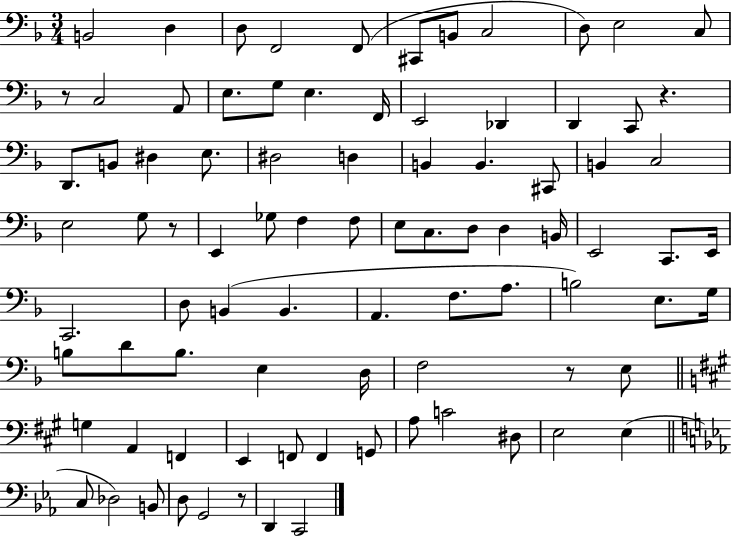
B2/h D3/q D3/e F2/h F2/e C#2/e B2/e C3/h D3/e E3/h C3/e R/e C3/h A2/e E3/e. G3/e E3/q. F2/s E2/h Db2/q D2/q C2/e R/q. D2/e. B2/e D#3/q E3/e. D#3/h D3/q B2/q B2/q. C#2/e B2/q C3/h E3/h G3/e R/e E2/q Gb3/e F3/q F3/e E3/e C3/e. D3/e D3/q B2/s E2/h C2/e. E2/s C2/h. D3/e B2/q B2/q. A2/q. F3/e. A3/e. B3/h E3/e. G3/s B3/e D4/e B3/e. E3/q D3/s F3/h R/e E3/e G3/q A2/q F2/q E2/q F2/e F2/q G2/e A3/e C4/h D#3/e E3/h E3/q C3/e Db3/h B2/e D3/e G2/h R/e D2/q C2/h